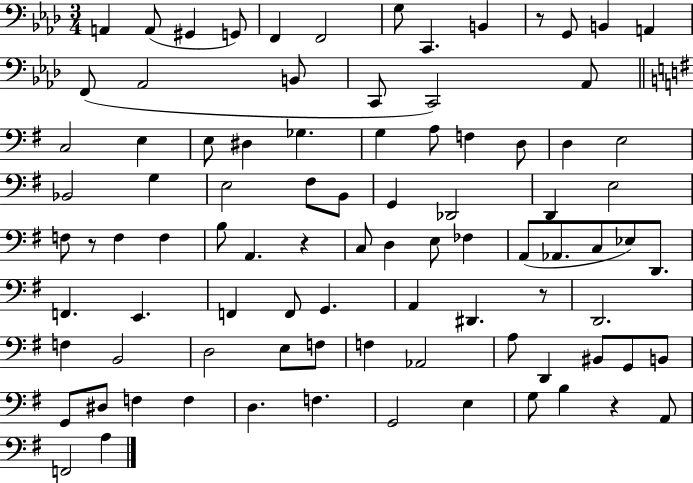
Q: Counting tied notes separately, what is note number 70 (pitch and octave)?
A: B#2